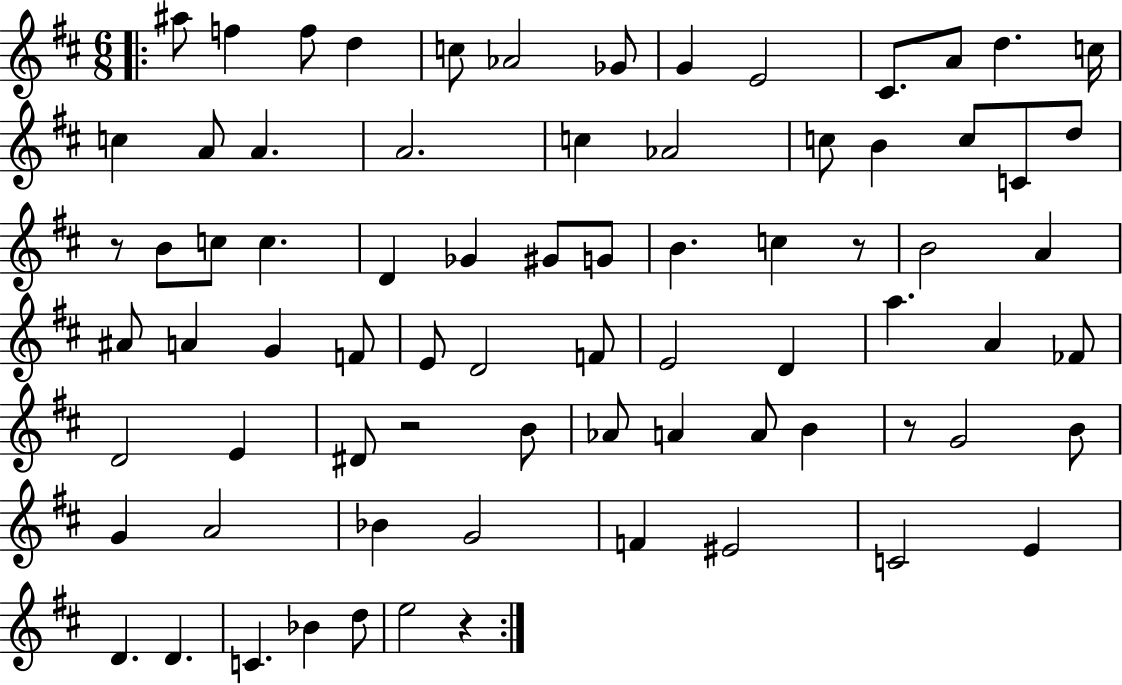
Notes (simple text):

A#5/e F5/q F5/e D5/q C5/e Ab4/h Gb4/e G4/q E4/h C#4/e. A4/e D5/q. C5/s C5/q A4/e A4/q. A4/h. C5/q Ab4/h C5/e B4/q C5/e C4/e D5/e R/e B4/e C5/e C5/q. D4/q Gb4/q G#4/e G4/e B4/q. C5/q R/e B4/h A4/q A#4/e A4/q G4/q F4/e E4/e D4/h F4/e E4/h D4/q A5/q. A4/q Fb4/e D4/h E4/q D#4/e R/h B4/e Ab4/e A4/q A4/e B4/q R/e G4/h B4/e G4/q A4/h Bb4/q G4/h F4/q E#4/h C4/h E4/q D4/q. D4/q. C4/q. Bb4/q D5/e E5/h R/q